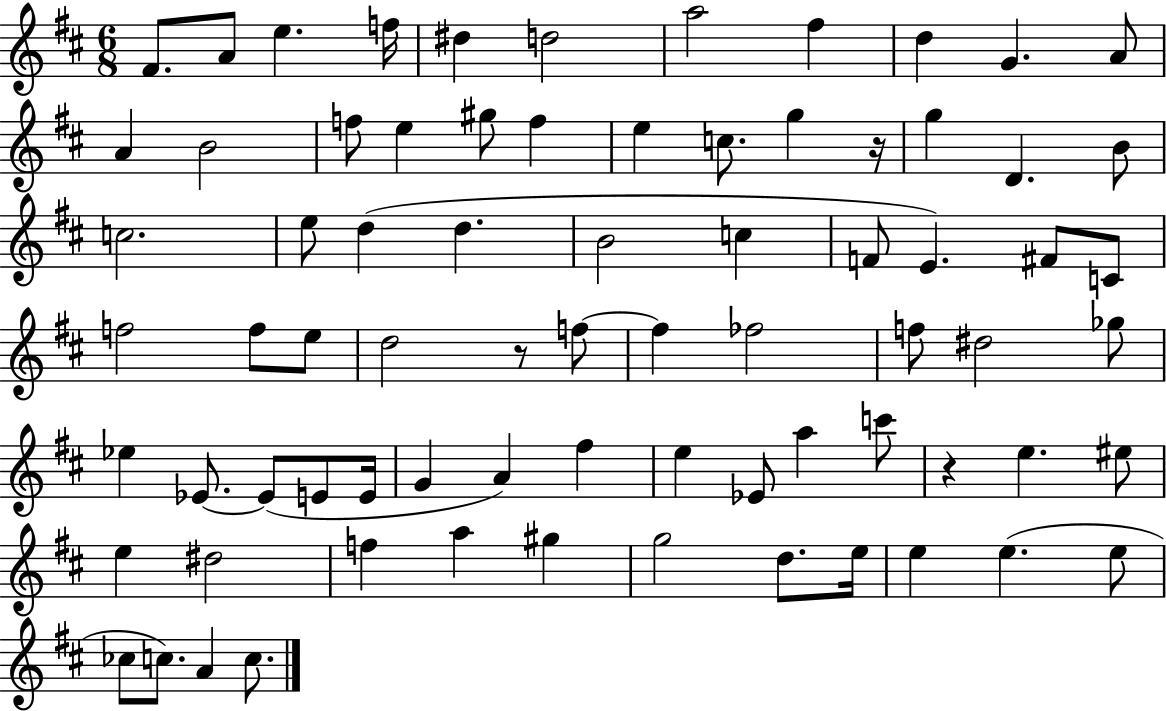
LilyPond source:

{
  \clef treble
  \numericTimeSignature
  \time 6/8
  \key d \major
  fis'8. a'8 e''4. f''16 | dis''4 d''2 | a''2 fis''4 | d''4 g'4. a'8 | \break a'4 b'2 | f''8 e''4 gis''8 f''4 | e''4 c''8. g''4 r16 | g''4 d'4. b'8 | \break c''2. | e''8 d''4( d''4. | b'2 c''4 | f'8 e'4.) fis'8 c'8 | \break f''2 f''8 e''8 | d''2 r8 f''8~ | f''4 fes''2 | f''8 dis''2 ges''8 | \break ees''4 ees'8.~ ees'8( e'8 e'16 | g'4 a'4) fis''4 | e''4 ees'8 a''4 c'''8 | r4 e''4. eis''8 | \break e''4 dis''2 | f''4 a''4 gis''4 | g''2 d''8. e''16 | e''4 e''4.( e''8 | \break ces''8 c''8.) a'4 c''8. | \bar "|."
}